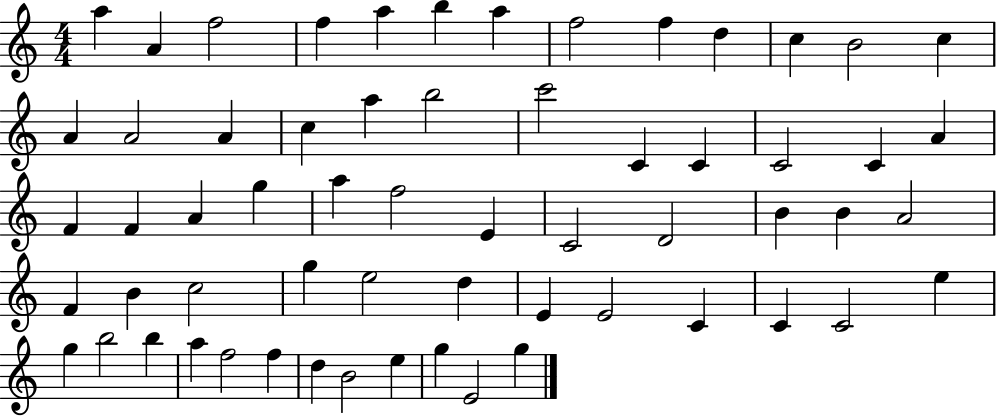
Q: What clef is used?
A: treble